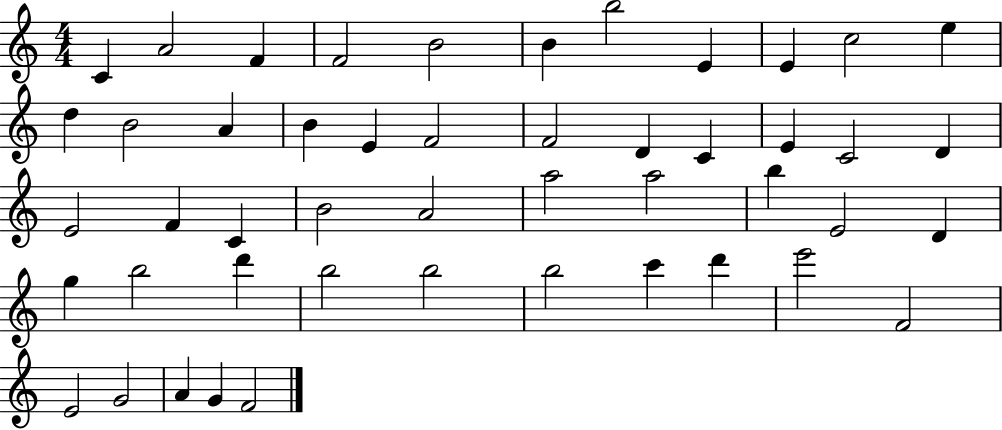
X:1
T:
M:4/4
L:1/8
K:C
C2 A4 F2 | F4 B4 | B2 b4 E2 | E2 c4 e2 |
d2 B4 A2 | B2 E2 F4 | F4 D2 C2 | E2 C4 D2 |
E4 F2 C2 | B4 A4 | a4 a4 | b2 E4 D2 |
g2 b4 d'2 | b4 b4 | b4 c'2 d'2 | e'4 F4 |
E4 G4 | A2 G2 F4 |]